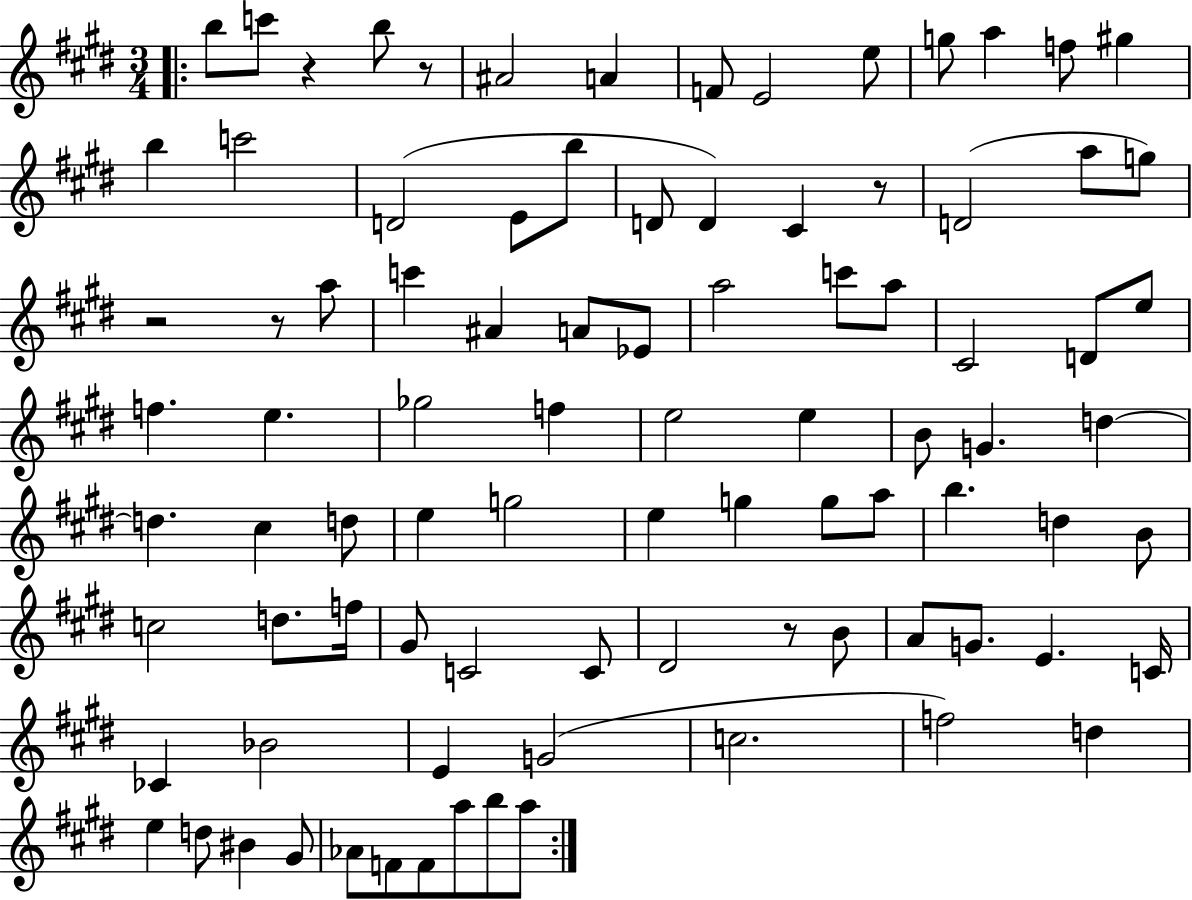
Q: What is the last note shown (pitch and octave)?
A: A5